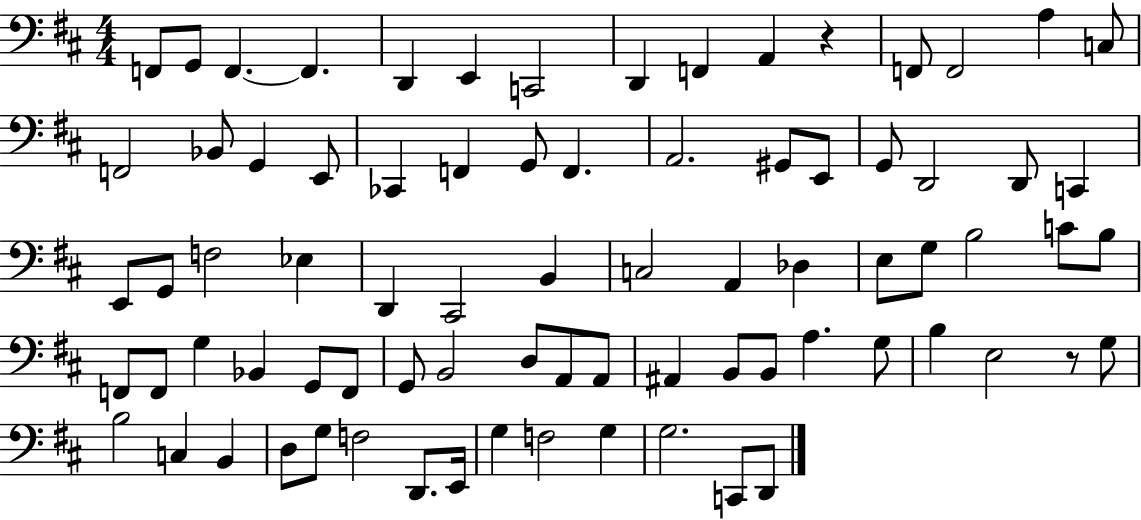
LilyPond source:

{
  \clef bass
  \numericTimeSignature
  \time 4/4
  \key d \major
  f,8 g,8 f,4.~ f,4. | d,4 e,4 c,2 | d,4 f,4 a,4 r4 | f,8 f,2 a4 c8 | \break f,2 bes,8 g,4 e,8 | ces,4 f,4 g,8 f,4. | a,2. gis,8 e,8 | g,8 d,2 d,8 c,4 | \break e,8 g,8 f2 ees4 | d,4 cis,2 b,4 | c2 a,4 des4 | e8 g8 b2 c'8 b8 | \break f,8 f,8 g4 bes,4 g,8 f,8 | g,8 b,2 d8 a,8 a,8 | ais,4 b,8 b,8 a4. g8 | b4 e2 r8 g8 | \break b2 c4 b,4 | d8 g8 f2 d,8. e,16 | g4 f2 g4 | g2. c,8 d,8 | \break \bar "|."
}